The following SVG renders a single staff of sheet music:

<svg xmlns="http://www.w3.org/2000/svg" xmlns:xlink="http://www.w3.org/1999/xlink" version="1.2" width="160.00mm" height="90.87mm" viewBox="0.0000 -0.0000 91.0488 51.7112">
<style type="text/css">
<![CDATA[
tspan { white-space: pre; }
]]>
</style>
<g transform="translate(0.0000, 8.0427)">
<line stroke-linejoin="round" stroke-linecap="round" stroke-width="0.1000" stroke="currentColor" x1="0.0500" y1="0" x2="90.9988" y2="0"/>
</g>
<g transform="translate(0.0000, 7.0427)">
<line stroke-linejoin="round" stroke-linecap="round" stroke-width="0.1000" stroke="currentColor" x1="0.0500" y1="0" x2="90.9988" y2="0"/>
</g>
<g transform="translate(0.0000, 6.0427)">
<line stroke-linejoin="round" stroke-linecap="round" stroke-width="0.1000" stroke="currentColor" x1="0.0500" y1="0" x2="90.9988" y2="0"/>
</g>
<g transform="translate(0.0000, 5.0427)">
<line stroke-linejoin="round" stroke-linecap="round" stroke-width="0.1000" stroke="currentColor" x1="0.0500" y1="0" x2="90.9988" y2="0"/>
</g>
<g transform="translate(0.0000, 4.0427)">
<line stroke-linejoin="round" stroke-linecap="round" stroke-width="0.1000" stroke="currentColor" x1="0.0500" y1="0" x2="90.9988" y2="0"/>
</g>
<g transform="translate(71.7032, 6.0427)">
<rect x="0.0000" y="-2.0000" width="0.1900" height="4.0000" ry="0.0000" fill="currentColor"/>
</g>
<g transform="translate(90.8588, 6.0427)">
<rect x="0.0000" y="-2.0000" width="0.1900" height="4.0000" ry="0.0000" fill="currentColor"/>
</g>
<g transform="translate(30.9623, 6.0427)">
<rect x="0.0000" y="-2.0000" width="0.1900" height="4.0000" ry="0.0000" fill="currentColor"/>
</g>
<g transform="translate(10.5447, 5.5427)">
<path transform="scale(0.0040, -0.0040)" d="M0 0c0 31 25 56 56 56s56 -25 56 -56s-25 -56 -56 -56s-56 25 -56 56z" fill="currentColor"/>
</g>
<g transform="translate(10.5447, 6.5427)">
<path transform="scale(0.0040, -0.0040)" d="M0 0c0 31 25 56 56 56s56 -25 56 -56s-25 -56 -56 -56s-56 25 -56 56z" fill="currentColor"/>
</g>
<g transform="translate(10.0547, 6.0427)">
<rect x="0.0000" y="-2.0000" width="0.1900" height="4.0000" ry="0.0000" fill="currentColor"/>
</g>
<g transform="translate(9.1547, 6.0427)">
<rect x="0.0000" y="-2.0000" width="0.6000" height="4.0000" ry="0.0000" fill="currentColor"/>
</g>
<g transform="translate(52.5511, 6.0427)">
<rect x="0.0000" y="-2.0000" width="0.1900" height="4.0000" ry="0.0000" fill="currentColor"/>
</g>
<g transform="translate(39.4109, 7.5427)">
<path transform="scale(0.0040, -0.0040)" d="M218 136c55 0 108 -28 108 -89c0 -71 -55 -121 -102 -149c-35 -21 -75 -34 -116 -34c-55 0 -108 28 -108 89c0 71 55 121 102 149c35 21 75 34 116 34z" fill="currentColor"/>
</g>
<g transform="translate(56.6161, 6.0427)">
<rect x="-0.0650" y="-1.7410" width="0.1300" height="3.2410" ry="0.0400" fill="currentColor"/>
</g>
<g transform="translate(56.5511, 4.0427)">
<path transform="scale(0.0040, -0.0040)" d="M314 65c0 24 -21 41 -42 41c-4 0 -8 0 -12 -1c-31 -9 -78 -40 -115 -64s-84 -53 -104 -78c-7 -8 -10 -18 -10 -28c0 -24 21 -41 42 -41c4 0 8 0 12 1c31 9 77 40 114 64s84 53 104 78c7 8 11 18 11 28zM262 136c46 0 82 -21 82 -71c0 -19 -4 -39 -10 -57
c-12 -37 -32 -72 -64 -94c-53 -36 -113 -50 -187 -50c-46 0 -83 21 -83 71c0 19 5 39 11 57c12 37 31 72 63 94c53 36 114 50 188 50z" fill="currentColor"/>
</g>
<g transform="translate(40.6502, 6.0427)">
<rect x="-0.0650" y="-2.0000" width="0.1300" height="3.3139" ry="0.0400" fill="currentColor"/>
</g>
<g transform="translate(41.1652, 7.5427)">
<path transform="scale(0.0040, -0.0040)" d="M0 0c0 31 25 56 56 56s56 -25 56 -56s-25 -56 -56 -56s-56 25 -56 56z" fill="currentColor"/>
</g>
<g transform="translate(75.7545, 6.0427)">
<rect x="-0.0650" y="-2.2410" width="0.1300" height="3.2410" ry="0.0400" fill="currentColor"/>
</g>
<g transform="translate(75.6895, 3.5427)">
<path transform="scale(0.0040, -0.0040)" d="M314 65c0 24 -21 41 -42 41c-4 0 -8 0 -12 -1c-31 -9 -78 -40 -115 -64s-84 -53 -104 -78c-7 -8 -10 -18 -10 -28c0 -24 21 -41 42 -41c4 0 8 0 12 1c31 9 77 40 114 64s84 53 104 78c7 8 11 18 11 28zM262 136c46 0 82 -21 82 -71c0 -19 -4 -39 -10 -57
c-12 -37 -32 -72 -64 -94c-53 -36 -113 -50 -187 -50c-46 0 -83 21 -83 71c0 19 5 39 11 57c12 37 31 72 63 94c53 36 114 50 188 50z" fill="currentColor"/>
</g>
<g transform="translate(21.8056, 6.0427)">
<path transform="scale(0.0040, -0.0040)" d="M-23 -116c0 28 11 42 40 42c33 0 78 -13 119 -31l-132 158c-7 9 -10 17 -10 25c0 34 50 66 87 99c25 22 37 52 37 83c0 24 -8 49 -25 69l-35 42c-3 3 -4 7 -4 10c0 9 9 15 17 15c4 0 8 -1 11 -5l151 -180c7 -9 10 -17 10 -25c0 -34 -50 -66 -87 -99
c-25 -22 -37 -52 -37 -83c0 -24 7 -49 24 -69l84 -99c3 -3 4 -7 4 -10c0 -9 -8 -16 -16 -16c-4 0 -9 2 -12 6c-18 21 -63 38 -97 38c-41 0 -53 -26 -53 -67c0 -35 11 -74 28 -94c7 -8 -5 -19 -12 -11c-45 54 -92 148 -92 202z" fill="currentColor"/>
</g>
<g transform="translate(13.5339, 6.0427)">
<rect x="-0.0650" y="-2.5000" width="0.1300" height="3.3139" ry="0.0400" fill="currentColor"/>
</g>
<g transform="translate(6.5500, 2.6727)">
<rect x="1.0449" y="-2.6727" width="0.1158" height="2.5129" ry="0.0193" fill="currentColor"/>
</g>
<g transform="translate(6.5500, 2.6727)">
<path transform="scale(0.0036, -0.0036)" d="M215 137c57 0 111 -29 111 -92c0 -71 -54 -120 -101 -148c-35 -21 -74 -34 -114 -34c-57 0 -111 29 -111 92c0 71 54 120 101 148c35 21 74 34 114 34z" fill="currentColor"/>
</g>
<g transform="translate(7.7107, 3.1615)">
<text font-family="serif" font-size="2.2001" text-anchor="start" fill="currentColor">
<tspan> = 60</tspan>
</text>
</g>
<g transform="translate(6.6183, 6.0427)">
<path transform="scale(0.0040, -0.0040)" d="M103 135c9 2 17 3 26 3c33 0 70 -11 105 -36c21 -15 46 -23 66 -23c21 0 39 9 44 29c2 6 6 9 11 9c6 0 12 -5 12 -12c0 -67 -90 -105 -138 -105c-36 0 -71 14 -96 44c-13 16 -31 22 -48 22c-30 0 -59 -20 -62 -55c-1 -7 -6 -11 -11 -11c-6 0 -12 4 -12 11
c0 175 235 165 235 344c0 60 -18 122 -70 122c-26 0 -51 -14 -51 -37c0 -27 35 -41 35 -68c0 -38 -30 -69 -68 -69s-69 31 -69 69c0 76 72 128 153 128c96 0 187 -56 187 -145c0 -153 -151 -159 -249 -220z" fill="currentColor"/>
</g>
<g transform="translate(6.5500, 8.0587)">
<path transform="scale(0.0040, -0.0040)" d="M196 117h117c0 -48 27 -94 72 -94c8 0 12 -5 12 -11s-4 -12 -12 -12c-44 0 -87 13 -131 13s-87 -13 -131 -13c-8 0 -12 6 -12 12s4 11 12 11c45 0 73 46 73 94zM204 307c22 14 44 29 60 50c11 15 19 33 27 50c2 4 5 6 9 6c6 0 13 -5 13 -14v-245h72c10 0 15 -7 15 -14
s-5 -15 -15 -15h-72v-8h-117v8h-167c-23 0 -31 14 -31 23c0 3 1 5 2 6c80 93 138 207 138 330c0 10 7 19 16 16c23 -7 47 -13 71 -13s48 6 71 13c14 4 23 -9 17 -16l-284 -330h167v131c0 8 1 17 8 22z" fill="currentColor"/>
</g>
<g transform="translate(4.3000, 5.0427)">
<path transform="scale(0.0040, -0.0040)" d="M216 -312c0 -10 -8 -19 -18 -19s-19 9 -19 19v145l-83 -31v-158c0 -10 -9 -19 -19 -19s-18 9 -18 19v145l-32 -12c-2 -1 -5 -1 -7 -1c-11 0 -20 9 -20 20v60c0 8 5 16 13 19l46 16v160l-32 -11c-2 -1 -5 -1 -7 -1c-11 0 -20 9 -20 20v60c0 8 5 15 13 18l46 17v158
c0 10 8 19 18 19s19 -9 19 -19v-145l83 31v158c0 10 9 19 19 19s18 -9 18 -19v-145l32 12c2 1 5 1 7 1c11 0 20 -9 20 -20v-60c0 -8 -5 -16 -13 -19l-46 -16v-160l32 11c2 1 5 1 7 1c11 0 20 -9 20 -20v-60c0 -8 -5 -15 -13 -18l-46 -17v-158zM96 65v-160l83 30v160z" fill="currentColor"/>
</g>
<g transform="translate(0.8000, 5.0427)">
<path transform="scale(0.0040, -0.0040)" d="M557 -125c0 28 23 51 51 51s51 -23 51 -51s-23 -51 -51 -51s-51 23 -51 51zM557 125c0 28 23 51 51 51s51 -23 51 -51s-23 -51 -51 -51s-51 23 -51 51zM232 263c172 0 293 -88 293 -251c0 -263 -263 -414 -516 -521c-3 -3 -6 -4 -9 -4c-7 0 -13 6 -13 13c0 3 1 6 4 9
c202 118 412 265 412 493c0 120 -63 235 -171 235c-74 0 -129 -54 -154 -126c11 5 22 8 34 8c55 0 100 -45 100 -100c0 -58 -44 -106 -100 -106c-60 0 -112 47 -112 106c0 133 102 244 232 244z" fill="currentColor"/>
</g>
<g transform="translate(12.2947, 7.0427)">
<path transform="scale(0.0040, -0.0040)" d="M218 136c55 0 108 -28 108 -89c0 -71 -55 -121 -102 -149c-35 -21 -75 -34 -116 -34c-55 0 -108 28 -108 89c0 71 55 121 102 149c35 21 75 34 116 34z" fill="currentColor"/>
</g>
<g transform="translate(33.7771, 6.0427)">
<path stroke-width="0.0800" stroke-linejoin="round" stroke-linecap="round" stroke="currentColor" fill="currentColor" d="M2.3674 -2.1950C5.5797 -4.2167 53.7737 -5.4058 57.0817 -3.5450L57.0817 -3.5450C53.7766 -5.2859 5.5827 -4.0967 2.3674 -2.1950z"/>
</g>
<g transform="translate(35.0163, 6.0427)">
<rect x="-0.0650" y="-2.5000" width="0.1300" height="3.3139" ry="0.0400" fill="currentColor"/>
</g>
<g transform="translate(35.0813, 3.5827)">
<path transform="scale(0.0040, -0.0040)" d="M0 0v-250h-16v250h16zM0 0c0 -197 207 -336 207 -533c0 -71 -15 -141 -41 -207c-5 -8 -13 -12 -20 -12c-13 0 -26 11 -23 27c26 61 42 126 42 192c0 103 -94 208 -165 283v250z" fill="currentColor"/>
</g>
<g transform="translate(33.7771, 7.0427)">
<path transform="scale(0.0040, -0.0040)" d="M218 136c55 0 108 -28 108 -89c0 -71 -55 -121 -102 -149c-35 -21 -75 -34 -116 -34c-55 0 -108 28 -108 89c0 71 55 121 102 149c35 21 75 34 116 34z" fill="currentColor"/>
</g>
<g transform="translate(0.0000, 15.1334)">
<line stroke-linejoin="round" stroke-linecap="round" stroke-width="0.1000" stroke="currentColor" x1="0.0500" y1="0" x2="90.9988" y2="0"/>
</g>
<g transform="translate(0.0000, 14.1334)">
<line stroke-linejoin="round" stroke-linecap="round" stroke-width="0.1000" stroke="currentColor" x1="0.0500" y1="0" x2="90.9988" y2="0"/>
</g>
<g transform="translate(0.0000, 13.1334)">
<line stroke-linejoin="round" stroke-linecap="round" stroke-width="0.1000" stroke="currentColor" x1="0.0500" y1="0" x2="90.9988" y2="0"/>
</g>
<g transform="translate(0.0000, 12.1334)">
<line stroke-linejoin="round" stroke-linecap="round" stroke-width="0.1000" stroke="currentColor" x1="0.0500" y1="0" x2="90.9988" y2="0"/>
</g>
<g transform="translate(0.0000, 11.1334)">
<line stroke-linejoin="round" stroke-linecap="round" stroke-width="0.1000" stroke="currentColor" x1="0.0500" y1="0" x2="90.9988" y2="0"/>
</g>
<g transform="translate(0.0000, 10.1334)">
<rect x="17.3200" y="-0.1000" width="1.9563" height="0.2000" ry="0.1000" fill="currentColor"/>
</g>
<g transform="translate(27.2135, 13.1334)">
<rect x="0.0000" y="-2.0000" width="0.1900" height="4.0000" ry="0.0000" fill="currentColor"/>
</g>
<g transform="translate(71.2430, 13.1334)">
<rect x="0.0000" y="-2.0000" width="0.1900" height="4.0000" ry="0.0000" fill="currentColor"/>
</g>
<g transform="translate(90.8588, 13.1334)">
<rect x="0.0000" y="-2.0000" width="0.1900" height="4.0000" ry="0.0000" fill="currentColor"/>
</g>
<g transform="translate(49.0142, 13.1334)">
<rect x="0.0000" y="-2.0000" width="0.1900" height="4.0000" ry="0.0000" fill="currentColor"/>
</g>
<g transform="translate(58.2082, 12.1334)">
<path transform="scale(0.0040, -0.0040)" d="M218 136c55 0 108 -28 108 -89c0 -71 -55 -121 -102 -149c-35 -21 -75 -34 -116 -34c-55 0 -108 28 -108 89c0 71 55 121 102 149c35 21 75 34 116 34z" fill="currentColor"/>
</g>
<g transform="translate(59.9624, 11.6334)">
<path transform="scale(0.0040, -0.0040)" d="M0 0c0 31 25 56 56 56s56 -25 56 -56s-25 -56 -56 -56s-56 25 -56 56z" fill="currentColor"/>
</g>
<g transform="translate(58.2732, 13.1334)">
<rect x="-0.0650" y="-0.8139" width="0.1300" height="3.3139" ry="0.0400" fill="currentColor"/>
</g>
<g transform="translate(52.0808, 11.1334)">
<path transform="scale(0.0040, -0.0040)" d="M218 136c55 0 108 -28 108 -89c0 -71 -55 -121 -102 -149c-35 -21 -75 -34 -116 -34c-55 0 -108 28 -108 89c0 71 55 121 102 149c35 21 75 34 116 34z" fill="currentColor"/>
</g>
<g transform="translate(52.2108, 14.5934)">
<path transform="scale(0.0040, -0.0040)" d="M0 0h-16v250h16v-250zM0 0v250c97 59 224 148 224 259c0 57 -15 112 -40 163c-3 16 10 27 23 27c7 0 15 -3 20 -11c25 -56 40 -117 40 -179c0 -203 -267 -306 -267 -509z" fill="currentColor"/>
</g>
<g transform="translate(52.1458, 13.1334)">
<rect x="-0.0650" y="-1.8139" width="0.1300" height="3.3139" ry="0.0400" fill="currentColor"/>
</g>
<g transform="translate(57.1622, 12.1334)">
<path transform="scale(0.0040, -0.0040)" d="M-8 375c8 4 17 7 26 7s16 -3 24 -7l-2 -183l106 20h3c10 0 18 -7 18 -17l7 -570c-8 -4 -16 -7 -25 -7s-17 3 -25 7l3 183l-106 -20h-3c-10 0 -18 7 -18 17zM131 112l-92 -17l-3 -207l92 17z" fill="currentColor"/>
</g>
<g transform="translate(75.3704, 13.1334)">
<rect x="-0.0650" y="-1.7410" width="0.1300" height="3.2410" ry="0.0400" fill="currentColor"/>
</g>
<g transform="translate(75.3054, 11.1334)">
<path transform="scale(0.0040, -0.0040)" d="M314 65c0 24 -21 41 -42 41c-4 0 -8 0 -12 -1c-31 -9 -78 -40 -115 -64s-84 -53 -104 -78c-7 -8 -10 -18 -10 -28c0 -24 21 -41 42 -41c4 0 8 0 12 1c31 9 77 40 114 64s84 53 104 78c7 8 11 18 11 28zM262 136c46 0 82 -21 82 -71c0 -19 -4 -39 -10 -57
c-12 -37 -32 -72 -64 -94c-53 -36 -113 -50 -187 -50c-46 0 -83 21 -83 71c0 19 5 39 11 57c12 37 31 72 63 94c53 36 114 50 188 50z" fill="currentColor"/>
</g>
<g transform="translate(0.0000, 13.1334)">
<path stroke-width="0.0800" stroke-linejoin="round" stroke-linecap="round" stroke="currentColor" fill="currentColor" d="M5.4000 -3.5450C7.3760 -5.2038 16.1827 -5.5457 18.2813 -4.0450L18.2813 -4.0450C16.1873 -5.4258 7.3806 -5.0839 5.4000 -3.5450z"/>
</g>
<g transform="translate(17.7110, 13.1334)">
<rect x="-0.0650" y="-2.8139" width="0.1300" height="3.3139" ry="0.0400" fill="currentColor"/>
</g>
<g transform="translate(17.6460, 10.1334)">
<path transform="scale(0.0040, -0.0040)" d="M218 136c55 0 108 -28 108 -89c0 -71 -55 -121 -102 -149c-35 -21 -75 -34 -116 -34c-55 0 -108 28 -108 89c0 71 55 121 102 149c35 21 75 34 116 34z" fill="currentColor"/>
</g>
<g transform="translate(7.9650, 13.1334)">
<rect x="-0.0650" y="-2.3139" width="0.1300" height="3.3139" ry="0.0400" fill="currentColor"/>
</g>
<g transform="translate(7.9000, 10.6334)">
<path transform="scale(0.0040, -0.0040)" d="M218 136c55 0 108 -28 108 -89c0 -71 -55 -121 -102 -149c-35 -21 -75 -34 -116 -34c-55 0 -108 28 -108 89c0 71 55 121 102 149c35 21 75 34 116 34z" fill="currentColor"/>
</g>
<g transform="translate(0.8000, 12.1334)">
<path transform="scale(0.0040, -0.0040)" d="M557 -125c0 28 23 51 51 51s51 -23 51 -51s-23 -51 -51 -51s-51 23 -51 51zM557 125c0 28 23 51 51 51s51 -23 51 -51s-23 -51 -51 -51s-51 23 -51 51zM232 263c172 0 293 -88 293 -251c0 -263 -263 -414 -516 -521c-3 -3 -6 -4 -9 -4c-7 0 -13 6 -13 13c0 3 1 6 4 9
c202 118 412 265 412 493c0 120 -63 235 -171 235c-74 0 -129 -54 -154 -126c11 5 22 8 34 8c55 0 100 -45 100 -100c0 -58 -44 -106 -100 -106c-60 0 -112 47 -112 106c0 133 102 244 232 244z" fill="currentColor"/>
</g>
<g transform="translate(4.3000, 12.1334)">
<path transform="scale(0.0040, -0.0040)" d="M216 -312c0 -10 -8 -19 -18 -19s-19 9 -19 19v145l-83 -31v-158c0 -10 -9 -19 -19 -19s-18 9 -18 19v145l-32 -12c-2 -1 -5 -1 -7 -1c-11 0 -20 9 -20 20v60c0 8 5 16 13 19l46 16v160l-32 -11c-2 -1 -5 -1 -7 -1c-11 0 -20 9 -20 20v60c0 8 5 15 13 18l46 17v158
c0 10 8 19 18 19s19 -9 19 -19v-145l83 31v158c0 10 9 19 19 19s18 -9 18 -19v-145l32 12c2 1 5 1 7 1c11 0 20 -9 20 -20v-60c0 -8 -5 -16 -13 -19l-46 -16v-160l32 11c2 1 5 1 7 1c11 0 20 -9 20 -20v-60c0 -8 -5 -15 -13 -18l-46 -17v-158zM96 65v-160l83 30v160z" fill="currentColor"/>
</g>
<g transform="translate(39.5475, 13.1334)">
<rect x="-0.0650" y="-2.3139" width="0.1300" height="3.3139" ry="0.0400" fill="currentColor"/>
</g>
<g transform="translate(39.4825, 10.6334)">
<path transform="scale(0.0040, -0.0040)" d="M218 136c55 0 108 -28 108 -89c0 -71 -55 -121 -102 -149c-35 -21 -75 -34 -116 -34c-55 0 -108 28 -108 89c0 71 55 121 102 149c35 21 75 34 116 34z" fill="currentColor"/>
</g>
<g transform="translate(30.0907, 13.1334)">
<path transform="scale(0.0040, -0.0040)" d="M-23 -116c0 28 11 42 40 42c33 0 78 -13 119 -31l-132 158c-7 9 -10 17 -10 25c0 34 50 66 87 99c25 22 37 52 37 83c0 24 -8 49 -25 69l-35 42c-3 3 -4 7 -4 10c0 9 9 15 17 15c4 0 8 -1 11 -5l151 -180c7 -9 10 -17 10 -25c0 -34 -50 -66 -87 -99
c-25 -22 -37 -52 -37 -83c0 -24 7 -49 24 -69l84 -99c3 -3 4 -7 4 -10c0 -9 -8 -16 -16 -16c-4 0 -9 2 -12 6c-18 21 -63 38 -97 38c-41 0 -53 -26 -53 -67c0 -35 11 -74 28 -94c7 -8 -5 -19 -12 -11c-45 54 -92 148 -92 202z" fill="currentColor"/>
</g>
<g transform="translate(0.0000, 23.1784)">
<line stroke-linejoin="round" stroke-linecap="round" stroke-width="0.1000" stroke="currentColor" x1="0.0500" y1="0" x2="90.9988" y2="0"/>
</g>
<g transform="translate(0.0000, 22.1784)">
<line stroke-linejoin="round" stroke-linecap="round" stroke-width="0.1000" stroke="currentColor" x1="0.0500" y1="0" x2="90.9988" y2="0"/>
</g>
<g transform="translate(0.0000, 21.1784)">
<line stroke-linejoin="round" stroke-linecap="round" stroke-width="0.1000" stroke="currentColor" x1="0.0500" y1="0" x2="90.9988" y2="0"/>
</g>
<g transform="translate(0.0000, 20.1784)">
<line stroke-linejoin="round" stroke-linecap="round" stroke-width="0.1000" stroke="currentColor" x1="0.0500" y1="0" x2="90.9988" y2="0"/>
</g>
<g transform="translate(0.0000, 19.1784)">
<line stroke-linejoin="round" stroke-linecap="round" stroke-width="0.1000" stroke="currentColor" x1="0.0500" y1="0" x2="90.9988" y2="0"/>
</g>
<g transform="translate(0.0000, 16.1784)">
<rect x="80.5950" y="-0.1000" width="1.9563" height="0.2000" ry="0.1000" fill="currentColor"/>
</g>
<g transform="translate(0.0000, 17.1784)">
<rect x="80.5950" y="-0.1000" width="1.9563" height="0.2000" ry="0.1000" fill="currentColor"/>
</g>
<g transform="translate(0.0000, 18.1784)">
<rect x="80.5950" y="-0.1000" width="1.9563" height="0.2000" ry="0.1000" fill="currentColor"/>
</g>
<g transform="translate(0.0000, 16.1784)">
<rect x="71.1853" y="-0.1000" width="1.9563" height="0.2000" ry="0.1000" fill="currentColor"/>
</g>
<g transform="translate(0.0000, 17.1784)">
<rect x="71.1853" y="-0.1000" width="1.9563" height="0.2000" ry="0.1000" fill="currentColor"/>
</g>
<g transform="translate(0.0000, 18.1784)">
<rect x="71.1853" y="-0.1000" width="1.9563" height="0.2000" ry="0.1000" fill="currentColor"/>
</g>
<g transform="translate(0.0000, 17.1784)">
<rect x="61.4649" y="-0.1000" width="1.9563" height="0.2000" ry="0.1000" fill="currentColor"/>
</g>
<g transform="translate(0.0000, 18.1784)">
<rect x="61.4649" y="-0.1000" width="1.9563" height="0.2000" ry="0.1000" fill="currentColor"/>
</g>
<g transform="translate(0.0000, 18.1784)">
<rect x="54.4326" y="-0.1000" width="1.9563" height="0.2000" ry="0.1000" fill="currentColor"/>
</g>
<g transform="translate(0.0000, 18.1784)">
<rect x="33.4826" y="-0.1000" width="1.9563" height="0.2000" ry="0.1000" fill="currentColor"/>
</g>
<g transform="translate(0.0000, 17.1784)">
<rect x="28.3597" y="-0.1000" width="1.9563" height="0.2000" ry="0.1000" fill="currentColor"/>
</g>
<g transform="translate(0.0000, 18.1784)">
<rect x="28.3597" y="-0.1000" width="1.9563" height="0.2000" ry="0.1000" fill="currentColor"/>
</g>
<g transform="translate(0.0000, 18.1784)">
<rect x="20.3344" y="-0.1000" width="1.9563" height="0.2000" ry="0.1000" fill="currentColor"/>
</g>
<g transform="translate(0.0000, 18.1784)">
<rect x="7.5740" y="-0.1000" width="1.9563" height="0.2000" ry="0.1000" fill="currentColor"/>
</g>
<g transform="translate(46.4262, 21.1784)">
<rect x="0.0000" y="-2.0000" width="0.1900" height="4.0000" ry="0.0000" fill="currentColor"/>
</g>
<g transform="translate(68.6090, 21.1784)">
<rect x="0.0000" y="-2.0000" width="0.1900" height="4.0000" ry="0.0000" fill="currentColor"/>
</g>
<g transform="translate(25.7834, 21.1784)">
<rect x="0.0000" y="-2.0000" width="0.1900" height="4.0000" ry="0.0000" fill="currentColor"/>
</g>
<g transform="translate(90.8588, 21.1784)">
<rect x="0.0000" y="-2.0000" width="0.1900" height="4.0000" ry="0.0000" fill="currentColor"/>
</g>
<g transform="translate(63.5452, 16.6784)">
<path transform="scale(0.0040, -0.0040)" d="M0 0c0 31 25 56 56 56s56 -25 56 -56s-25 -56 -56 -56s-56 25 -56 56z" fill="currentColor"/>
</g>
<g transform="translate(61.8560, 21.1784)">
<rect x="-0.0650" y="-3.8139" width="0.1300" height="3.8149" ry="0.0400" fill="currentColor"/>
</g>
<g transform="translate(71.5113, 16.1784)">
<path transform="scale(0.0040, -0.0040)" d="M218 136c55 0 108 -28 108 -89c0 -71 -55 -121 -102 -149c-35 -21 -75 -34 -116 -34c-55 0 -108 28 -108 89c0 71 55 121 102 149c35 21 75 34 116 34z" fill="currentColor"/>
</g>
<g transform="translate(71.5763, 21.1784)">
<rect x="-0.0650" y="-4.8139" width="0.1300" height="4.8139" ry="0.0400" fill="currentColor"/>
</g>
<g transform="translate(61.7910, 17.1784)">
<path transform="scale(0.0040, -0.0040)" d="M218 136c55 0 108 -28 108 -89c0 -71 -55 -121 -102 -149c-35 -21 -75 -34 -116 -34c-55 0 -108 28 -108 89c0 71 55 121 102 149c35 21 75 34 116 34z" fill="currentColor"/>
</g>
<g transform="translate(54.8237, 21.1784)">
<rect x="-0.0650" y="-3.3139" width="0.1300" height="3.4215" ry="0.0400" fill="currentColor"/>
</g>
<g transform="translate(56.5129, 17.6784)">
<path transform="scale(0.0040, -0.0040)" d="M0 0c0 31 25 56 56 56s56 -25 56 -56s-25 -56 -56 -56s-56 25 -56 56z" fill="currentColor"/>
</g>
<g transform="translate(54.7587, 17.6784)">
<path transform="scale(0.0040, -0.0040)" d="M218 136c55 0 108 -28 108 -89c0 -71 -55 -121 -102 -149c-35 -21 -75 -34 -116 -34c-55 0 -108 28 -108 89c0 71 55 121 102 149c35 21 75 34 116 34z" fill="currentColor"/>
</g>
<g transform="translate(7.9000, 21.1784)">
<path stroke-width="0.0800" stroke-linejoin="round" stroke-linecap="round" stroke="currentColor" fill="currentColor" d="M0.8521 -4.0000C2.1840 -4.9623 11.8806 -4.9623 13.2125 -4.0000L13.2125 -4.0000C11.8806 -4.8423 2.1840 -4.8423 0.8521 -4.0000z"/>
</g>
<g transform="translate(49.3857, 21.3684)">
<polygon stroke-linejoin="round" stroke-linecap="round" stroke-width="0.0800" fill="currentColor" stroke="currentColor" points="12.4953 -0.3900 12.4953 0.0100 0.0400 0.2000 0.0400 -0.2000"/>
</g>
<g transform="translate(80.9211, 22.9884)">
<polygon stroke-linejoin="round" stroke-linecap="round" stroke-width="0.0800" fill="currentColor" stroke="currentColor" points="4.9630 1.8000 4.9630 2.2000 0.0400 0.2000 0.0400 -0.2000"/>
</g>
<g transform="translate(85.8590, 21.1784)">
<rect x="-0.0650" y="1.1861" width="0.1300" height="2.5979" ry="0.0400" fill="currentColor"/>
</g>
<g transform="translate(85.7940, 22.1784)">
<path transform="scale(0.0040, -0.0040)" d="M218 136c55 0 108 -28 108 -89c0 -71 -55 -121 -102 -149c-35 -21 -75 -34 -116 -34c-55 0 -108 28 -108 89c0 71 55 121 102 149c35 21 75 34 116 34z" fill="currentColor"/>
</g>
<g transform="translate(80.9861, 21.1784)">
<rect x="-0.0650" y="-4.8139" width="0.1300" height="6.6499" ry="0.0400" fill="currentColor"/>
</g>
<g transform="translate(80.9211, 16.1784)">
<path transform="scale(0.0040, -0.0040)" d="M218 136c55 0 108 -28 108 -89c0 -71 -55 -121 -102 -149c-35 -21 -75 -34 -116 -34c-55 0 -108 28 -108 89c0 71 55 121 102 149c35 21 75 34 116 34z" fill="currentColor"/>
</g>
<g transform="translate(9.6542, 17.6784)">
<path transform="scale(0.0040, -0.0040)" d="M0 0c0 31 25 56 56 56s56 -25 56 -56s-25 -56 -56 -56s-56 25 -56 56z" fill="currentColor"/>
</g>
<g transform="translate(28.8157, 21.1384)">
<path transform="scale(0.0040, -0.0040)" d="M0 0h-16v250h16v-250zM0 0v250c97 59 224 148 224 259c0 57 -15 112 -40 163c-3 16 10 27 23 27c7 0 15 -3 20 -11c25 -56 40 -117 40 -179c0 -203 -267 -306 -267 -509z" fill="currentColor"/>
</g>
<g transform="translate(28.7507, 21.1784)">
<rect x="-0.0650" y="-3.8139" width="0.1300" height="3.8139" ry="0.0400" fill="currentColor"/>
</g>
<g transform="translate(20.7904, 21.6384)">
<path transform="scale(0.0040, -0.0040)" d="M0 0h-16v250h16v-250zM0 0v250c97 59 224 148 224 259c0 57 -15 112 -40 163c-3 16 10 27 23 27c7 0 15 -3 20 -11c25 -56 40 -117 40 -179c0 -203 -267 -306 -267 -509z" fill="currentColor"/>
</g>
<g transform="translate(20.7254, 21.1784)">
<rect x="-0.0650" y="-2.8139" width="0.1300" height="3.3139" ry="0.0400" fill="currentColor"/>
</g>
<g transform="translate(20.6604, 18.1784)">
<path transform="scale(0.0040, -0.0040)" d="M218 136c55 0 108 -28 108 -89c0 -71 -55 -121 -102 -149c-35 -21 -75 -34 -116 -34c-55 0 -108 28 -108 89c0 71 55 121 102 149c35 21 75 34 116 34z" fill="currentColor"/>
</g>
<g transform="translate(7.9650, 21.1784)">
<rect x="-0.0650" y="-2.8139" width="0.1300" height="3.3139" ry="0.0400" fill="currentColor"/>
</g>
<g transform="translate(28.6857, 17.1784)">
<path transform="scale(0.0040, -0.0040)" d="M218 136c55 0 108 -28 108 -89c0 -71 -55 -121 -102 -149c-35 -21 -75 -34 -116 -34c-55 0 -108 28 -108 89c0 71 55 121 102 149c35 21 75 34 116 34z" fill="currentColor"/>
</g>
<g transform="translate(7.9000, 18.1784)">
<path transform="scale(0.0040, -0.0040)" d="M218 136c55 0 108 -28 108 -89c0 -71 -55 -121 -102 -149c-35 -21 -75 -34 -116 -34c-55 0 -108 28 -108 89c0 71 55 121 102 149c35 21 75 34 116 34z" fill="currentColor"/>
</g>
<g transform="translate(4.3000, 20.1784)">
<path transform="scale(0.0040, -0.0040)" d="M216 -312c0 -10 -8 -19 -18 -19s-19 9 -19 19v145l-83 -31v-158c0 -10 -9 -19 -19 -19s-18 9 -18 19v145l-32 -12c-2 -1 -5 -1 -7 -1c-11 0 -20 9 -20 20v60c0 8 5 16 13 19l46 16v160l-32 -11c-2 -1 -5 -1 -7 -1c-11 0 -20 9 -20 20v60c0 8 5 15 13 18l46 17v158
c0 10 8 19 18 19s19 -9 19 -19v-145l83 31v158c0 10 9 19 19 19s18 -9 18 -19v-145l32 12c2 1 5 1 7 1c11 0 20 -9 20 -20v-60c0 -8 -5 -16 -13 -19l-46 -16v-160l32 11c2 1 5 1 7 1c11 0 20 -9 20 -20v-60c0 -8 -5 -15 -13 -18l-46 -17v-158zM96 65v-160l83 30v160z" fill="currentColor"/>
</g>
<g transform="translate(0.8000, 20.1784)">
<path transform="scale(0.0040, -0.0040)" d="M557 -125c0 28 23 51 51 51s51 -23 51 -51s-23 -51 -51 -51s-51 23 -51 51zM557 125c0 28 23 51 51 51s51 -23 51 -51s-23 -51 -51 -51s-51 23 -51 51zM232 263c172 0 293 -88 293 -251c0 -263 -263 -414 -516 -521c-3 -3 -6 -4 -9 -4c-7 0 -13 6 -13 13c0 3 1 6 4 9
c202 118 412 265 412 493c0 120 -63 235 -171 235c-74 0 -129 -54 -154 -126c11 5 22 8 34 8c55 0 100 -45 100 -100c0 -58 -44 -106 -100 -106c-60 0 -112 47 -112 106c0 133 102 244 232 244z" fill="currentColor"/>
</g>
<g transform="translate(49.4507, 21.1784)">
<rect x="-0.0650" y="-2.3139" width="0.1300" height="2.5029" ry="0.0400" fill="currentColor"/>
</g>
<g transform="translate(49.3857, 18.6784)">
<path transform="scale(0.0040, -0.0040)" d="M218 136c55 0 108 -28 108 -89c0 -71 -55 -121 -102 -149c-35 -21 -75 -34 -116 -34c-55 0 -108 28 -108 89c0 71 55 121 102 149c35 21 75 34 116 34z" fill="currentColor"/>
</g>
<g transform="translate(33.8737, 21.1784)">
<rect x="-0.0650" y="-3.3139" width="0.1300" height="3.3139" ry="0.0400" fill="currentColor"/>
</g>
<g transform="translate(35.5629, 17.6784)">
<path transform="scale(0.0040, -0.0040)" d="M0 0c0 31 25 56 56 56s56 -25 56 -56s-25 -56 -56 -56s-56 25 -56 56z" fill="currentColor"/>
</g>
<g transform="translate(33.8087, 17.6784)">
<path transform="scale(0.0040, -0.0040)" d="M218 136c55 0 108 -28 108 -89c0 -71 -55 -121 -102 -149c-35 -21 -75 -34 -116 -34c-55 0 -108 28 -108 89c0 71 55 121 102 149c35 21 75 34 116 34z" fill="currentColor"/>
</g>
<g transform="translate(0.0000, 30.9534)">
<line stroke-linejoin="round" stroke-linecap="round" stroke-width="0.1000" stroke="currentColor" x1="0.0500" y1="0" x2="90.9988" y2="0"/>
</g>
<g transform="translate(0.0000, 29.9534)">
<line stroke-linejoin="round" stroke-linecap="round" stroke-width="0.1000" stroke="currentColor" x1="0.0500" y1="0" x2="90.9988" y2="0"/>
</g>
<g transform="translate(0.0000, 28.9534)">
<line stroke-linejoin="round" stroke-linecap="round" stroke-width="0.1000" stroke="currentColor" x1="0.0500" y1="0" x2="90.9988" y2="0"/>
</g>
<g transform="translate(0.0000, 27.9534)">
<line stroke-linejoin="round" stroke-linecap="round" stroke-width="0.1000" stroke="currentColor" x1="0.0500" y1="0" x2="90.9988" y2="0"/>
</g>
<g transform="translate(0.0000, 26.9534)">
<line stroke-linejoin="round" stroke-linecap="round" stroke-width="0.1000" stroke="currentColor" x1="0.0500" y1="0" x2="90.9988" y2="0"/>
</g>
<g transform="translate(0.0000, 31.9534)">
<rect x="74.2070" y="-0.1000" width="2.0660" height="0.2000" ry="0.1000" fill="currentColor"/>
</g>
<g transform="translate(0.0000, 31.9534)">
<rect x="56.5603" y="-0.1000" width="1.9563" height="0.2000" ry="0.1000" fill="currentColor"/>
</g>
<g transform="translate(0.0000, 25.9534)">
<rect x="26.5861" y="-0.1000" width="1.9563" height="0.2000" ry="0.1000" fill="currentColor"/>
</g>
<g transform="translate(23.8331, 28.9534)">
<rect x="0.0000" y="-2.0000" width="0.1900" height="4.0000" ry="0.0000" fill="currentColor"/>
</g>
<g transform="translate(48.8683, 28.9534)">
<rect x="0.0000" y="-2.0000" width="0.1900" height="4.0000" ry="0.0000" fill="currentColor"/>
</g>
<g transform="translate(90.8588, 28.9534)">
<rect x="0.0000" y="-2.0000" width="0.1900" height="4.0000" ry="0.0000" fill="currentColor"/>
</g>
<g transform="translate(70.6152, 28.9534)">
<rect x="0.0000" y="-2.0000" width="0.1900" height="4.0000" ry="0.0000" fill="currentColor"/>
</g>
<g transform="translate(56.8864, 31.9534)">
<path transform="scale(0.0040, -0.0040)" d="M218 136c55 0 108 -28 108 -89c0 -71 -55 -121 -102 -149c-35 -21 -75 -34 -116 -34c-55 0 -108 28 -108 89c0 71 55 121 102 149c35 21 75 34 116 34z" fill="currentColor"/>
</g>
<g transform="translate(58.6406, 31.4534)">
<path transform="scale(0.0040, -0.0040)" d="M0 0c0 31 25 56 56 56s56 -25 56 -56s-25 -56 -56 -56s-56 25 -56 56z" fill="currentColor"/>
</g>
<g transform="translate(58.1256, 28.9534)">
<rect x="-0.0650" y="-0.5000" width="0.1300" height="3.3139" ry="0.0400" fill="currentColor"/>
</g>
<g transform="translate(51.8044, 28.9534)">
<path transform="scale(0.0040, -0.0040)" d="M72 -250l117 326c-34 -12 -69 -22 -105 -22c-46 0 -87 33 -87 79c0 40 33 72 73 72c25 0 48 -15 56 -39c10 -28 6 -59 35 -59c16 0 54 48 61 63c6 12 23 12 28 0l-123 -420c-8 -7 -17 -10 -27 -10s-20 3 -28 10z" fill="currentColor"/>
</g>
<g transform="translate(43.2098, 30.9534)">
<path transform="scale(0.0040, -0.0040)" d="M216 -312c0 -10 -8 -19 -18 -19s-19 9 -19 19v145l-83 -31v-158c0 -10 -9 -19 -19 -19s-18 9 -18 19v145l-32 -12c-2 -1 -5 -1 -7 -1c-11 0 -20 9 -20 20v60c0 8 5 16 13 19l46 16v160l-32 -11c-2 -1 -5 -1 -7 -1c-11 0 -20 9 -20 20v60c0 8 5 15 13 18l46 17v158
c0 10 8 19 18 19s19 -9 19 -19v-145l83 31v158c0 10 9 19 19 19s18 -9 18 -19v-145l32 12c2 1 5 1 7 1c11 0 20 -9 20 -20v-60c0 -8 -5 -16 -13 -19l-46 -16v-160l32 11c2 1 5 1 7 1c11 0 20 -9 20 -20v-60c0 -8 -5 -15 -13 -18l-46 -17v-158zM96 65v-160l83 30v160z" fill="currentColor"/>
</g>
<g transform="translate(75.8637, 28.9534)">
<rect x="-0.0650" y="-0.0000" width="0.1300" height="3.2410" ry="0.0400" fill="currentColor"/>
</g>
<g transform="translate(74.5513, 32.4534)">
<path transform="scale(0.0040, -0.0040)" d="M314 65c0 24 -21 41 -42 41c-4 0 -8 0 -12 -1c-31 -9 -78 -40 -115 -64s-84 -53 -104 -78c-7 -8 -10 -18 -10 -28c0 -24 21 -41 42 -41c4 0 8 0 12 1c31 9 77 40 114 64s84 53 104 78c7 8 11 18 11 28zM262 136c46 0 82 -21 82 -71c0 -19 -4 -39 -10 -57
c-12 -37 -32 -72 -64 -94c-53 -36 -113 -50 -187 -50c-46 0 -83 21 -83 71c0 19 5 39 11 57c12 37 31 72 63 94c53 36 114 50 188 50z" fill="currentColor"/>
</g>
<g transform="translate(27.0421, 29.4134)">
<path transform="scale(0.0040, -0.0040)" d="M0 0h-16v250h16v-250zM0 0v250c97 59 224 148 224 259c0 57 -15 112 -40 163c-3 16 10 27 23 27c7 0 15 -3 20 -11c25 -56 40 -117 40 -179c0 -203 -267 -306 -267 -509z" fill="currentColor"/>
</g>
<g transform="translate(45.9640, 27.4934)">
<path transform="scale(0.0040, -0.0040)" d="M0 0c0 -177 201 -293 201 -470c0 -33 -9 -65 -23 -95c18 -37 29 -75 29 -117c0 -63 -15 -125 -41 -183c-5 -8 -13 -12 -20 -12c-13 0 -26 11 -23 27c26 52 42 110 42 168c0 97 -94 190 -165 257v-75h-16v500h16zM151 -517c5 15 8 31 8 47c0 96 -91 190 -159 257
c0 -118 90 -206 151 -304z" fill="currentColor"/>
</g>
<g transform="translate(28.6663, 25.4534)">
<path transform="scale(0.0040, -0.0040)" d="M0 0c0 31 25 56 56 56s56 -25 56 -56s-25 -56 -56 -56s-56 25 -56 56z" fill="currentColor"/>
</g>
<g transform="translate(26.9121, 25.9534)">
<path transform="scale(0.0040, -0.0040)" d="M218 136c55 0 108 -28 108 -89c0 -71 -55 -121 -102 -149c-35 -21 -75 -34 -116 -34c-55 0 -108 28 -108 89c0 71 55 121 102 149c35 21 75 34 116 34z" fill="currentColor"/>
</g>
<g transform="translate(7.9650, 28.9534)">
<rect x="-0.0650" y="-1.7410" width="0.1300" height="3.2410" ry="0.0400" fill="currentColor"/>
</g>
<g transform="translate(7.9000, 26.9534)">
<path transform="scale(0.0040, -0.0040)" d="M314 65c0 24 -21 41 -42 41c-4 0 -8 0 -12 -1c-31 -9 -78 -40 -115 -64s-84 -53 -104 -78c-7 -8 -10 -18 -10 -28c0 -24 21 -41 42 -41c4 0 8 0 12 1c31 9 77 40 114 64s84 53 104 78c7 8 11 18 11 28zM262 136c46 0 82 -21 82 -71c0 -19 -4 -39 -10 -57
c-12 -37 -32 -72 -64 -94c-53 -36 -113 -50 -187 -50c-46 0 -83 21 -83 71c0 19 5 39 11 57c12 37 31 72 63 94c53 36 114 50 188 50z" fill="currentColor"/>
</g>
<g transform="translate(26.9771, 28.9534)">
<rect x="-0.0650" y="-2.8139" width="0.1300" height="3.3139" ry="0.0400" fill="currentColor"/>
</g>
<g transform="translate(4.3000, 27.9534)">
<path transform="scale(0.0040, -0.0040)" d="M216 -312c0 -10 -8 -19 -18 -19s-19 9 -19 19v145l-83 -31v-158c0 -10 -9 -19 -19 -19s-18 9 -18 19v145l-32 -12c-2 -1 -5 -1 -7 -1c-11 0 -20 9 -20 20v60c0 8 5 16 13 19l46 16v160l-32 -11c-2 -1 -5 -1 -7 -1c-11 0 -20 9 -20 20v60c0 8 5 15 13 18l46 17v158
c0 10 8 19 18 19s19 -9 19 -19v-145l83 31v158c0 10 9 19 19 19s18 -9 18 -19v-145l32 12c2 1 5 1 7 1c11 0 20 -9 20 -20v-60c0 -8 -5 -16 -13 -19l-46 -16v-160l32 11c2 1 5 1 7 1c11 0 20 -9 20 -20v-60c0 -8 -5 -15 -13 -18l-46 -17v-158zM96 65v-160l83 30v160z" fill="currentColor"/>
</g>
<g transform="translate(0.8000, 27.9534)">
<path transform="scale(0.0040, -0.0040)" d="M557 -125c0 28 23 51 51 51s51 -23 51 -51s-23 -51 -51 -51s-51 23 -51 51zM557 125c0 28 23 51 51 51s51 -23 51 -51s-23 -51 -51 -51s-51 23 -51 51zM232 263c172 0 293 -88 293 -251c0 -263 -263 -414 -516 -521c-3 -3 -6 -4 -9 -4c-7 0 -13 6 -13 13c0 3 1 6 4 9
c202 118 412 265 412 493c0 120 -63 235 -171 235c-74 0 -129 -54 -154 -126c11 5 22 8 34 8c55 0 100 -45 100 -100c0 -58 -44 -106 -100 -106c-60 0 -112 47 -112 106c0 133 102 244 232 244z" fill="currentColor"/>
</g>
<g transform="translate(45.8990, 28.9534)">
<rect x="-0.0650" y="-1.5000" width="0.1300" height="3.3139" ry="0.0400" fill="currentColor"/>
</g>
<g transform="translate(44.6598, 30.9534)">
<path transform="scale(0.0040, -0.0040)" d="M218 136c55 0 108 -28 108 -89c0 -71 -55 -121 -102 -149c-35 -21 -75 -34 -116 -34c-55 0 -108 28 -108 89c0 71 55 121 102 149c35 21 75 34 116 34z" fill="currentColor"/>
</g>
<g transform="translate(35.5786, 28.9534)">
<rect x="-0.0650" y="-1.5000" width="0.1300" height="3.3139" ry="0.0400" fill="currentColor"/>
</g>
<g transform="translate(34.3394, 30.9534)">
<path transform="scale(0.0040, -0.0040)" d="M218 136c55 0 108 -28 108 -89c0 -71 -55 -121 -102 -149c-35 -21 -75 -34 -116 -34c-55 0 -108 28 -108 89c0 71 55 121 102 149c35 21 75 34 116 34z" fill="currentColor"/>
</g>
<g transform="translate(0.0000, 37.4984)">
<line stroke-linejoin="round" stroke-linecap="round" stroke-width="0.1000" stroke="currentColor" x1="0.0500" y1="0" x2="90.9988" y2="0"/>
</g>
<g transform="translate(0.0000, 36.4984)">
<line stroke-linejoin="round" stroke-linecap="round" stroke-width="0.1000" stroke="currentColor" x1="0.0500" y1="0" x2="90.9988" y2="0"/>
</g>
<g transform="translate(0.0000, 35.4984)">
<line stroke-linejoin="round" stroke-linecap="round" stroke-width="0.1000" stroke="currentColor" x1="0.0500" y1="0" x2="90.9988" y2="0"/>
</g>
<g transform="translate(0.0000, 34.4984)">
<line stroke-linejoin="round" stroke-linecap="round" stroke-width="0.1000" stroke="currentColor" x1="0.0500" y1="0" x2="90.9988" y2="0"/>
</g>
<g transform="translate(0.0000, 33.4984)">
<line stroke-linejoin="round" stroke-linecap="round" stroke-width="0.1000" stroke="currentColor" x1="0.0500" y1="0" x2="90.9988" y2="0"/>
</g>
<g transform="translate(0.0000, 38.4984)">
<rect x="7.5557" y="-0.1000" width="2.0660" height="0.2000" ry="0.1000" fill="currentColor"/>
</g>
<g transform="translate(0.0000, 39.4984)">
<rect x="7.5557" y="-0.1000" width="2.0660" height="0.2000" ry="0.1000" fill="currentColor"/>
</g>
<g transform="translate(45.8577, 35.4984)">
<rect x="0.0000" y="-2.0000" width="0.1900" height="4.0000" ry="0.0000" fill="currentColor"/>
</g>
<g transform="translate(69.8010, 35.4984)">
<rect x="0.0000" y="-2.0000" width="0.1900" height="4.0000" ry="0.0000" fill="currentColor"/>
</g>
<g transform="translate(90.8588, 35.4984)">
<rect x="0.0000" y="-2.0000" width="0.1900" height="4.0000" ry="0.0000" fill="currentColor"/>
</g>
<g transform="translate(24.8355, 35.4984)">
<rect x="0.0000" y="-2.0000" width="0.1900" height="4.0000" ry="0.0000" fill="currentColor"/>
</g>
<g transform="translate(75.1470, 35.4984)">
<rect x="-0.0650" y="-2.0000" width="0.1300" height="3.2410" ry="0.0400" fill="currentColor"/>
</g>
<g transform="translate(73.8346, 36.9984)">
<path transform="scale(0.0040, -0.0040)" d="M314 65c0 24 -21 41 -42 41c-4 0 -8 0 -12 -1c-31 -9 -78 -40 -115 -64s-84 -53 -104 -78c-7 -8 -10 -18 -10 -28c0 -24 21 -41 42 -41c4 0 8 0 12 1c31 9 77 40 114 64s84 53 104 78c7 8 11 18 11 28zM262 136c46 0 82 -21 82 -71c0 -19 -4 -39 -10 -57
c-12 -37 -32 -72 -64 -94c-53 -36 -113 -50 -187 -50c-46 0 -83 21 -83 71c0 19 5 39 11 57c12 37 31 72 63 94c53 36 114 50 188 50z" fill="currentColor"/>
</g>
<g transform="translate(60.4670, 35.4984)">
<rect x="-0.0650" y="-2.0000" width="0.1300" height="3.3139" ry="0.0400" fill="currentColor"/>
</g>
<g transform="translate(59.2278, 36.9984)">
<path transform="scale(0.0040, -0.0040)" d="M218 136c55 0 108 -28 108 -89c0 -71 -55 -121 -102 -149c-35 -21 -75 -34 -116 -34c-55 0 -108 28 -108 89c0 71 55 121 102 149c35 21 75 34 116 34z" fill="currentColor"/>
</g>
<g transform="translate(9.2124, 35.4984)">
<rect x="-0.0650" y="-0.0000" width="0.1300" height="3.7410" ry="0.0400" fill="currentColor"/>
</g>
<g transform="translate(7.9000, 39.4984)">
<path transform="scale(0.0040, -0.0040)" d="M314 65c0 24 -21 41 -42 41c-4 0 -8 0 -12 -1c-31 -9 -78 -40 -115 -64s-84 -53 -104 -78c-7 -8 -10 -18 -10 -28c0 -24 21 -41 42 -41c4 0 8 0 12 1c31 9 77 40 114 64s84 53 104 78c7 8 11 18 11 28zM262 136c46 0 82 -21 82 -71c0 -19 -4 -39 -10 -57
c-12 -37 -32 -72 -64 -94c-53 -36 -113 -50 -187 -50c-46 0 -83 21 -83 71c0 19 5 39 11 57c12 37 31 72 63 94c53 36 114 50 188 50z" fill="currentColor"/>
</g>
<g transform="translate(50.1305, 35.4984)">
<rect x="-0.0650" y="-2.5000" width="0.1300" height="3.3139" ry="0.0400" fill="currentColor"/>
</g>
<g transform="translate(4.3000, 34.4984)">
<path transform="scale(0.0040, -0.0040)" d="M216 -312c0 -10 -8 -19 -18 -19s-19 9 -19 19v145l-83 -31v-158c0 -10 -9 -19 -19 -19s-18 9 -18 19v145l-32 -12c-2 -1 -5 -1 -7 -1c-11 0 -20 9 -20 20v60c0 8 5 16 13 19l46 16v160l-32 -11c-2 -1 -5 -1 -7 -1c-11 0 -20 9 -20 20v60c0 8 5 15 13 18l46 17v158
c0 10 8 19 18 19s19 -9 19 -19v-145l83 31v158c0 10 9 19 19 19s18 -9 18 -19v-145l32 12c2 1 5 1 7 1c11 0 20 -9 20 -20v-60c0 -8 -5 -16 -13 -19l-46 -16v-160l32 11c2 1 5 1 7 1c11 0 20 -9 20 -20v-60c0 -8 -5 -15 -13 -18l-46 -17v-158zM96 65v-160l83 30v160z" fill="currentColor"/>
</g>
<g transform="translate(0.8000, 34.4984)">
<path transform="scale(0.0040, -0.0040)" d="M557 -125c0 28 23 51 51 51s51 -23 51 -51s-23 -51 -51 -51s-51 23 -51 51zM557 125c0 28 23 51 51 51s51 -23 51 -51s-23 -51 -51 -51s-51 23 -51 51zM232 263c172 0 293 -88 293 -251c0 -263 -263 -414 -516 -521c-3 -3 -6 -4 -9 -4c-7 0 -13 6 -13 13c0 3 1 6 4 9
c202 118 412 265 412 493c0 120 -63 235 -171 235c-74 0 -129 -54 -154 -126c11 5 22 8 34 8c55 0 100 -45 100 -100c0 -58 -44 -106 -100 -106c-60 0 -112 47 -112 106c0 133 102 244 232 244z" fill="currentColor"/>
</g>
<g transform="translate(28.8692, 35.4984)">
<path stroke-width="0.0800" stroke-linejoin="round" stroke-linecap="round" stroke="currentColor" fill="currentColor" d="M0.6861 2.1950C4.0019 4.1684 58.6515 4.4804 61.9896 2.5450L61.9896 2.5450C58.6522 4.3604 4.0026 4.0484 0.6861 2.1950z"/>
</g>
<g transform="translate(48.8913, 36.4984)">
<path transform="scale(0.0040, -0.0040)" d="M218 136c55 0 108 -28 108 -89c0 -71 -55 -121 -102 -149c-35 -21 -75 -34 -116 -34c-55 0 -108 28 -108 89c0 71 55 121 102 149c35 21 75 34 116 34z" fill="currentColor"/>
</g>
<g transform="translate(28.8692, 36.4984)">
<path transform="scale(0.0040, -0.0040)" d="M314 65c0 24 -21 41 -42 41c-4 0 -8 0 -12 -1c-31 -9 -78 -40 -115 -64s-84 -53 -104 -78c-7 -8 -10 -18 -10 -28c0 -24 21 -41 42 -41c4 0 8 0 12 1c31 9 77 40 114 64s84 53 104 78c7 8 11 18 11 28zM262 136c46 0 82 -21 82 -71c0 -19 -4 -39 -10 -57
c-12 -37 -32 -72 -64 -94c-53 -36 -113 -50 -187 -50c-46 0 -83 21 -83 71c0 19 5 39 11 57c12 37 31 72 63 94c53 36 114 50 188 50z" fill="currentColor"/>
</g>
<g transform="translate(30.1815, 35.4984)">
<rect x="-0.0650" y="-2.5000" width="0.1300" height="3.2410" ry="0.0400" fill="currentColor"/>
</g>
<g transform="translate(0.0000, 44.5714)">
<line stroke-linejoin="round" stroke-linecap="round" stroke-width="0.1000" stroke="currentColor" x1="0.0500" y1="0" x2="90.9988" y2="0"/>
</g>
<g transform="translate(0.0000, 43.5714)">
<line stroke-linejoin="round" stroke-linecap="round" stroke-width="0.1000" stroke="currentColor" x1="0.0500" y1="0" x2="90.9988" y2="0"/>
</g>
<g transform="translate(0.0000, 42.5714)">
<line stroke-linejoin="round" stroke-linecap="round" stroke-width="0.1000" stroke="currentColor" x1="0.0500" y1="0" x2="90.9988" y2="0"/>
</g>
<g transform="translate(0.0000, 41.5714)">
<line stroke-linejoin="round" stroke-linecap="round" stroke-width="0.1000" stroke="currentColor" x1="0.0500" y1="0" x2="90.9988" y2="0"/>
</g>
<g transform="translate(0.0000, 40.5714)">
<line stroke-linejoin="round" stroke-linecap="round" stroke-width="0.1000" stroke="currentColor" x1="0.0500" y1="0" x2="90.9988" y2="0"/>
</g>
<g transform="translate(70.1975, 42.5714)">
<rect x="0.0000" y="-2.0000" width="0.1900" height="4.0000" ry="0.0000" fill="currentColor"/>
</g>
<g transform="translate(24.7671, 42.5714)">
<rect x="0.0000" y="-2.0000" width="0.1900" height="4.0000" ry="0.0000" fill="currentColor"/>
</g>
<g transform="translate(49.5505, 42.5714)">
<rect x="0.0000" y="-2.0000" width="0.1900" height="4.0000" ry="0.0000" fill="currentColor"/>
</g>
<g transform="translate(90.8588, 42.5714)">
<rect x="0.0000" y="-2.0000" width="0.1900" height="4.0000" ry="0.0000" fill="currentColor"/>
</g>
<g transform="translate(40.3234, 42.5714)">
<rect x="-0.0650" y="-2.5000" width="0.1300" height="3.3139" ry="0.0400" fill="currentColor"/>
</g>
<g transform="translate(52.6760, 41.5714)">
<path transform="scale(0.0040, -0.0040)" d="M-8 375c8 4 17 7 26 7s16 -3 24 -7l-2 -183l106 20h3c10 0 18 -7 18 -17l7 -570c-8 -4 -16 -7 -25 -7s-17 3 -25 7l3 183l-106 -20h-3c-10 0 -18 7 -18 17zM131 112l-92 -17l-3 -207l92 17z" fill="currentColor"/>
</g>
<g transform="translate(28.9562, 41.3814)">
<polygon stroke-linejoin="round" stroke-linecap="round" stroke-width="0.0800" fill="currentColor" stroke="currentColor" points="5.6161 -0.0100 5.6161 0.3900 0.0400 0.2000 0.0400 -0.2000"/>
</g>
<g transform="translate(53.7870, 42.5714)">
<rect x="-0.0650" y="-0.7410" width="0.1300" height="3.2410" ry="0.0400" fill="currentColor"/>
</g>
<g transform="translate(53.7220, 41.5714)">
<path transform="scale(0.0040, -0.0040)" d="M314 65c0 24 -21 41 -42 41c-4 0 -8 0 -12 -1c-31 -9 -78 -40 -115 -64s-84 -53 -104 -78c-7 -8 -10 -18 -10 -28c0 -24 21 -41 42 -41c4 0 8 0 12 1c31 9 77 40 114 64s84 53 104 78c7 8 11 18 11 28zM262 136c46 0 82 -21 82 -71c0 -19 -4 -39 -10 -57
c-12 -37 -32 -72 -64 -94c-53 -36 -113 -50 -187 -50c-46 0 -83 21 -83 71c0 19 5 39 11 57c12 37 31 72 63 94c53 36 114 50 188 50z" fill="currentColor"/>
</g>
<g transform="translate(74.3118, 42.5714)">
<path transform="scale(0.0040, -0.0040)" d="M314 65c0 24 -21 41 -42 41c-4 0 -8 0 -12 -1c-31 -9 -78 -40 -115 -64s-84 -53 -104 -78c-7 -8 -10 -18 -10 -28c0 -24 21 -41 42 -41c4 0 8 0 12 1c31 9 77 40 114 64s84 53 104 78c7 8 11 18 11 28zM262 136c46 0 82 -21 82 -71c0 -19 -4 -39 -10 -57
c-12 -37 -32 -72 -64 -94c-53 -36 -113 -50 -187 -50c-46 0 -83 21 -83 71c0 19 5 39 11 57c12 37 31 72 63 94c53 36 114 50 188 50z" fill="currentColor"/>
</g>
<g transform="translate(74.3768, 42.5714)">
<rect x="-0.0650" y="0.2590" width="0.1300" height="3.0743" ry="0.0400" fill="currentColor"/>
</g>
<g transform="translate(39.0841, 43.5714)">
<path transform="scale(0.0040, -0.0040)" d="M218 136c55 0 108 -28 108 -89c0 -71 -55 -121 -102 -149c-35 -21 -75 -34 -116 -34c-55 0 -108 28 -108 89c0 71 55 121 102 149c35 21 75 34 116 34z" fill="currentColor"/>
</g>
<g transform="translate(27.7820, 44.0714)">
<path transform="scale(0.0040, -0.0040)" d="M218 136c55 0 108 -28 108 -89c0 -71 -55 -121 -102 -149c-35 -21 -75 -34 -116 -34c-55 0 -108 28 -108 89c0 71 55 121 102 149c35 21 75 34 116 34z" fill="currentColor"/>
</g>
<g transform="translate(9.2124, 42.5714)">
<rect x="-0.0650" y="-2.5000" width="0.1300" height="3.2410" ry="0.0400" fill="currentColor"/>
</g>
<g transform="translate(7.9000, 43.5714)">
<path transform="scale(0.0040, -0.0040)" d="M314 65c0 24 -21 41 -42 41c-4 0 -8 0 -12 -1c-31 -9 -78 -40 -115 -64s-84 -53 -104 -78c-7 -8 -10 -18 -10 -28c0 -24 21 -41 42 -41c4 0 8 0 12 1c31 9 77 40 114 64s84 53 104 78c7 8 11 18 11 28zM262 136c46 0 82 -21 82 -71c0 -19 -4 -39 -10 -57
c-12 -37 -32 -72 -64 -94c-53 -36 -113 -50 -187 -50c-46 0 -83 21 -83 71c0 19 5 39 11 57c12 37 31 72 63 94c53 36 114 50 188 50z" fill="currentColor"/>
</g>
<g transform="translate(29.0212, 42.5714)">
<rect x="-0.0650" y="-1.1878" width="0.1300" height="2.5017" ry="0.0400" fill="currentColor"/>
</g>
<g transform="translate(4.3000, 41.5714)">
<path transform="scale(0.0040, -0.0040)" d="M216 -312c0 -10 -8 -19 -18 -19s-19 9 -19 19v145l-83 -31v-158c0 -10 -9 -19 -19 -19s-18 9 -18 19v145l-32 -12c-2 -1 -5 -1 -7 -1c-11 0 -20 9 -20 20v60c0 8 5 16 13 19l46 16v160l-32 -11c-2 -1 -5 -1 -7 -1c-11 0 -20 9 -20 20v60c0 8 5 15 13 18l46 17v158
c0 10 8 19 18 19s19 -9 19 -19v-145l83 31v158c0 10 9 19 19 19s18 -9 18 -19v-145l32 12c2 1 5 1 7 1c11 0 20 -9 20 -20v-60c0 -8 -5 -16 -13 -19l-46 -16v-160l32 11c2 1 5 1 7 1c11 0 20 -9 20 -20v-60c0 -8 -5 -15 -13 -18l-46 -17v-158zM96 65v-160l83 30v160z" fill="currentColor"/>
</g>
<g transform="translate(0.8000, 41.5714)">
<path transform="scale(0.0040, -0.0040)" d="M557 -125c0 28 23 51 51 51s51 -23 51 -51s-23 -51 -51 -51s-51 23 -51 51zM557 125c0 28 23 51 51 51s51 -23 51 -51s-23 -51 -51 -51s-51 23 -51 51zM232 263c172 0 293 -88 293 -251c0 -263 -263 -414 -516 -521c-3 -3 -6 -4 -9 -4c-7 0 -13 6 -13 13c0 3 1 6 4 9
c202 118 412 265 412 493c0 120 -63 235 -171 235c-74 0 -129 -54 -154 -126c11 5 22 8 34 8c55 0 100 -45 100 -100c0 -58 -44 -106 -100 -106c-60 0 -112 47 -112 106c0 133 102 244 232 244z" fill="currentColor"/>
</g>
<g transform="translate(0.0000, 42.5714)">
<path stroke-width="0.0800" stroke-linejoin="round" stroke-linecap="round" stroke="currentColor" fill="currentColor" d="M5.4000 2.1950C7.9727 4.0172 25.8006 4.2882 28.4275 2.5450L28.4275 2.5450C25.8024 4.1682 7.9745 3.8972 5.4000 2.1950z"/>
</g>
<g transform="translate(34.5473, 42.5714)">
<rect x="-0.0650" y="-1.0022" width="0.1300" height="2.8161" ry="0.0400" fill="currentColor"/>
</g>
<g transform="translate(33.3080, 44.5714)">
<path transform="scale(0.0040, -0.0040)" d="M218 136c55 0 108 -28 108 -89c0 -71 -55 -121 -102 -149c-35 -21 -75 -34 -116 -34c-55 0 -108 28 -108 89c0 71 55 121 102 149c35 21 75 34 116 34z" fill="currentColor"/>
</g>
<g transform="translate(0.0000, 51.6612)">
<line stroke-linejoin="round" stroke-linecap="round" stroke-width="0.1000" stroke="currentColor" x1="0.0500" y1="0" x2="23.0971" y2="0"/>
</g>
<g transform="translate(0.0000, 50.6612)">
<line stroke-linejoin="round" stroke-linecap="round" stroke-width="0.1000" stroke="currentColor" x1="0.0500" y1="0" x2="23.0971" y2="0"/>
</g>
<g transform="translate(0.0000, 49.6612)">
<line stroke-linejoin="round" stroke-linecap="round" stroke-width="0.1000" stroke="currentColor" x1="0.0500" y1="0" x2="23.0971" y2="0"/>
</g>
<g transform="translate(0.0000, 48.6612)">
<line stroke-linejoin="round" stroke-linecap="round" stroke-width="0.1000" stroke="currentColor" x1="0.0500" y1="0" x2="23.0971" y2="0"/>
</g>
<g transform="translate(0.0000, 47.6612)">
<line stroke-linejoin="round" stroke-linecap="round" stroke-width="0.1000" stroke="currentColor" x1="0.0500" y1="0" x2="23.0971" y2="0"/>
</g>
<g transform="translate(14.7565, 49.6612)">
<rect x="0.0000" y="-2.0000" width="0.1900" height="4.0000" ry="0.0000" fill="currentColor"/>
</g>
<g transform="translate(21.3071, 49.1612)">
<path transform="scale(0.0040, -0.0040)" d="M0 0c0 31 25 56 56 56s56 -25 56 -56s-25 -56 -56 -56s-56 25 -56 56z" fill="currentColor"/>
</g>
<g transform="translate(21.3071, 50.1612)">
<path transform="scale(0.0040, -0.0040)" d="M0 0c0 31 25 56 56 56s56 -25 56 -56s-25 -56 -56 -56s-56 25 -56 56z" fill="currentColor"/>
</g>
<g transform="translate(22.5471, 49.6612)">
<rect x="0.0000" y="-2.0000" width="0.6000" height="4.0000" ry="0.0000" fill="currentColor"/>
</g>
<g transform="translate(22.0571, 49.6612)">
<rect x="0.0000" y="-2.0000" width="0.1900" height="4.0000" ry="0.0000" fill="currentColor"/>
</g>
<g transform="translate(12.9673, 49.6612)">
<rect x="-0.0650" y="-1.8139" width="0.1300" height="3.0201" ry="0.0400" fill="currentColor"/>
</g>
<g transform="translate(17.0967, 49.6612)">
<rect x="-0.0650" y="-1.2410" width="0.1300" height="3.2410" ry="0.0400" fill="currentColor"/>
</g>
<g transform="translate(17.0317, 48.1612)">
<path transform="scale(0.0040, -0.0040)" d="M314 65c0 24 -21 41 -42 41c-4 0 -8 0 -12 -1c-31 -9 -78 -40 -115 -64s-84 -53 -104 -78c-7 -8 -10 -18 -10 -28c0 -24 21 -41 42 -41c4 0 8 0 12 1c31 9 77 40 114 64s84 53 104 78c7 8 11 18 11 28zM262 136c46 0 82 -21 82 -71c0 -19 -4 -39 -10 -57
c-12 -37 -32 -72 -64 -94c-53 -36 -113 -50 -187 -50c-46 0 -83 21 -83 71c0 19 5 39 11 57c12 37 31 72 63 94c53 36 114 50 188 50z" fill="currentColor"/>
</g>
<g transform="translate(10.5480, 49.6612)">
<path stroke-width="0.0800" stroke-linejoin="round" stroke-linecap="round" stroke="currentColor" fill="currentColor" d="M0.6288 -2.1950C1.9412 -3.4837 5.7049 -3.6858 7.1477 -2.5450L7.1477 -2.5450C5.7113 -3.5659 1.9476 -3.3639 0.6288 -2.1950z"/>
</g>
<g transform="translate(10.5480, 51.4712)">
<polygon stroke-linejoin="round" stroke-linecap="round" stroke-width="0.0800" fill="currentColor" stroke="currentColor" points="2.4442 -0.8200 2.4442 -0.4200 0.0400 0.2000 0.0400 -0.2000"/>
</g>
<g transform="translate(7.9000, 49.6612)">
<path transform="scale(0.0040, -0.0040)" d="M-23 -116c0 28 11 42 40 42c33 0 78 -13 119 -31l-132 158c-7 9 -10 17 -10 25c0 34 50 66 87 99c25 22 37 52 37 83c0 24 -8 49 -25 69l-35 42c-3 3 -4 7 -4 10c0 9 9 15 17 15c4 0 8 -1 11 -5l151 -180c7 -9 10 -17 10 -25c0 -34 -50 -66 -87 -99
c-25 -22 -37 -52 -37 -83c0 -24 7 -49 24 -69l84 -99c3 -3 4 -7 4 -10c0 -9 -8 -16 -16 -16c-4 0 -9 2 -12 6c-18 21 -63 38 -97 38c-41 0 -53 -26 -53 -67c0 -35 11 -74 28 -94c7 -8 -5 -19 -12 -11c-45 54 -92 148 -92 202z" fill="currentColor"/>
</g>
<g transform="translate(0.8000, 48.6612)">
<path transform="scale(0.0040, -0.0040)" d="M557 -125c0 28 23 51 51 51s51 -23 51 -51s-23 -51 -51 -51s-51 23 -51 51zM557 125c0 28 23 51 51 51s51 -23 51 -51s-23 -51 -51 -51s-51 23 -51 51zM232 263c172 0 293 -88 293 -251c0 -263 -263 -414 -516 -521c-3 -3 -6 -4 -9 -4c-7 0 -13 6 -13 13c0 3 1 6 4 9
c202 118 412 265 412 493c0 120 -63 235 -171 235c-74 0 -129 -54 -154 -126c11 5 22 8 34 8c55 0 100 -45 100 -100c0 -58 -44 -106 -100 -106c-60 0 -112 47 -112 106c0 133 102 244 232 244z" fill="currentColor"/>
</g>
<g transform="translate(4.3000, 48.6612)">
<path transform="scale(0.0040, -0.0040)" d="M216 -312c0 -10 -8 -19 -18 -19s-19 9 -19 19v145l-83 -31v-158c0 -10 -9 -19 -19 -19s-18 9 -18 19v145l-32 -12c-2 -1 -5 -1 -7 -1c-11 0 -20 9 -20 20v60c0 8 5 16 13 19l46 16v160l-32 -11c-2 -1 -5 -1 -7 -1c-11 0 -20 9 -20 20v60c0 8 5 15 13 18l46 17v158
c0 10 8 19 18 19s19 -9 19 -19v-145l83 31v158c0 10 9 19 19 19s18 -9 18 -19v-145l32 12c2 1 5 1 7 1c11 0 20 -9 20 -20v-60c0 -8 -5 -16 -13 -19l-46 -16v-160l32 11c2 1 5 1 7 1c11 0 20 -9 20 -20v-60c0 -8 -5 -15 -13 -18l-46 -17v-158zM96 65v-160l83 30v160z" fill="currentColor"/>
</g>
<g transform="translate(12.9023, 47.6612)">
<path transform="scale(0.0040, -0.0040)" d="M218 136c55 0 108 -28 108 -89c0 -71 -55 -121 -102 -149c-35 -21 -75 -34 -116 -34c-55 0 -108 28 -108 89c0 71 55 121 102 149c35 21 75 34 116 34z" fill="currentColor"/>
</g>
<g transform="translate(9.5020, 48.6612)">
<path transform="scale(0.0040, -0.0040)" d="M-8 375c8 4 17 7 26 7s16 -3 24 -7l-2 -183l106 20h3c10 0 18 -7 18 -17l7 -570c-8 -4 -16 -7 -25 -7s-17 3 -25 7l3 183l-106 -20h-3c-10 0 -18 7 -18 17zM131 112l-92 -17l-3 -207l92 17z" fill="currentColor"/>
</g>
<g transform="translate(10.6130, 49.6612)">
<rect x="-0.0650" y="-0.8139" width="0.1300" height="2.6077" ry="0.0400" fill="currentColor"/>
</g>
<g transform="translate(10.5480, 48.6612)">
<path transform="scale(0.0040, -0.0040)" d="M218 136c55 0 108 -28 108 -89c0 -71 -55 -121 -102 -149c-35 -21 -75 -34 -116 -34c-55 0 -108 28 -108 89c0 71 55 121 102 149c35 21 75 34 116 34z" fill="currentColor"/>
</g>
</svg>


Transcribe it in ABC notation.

X:1
T:
M:2/4
L:1/8
Q:1/4=60
K:G clef=bass
|: B,,2 z2 | (B,, A,,3 | A,4 | B,4 |
B,2 C2) | z2 B,2 | A, =F,3 | A,4 |
C3- C | E D3 | B, D3/2 E3/2 | G2 G B,, |
A,4 | C3/2 G,,2 ^G,,/2 | z E,,3 | D,,4 |
C,,4 | (B,,4 | B,,2 A,,2 | A,,4 |
B,,4 | A,,) G,, B,,2 | =F,4 | D,4 |
z2 (=F, A, | G,4) :|